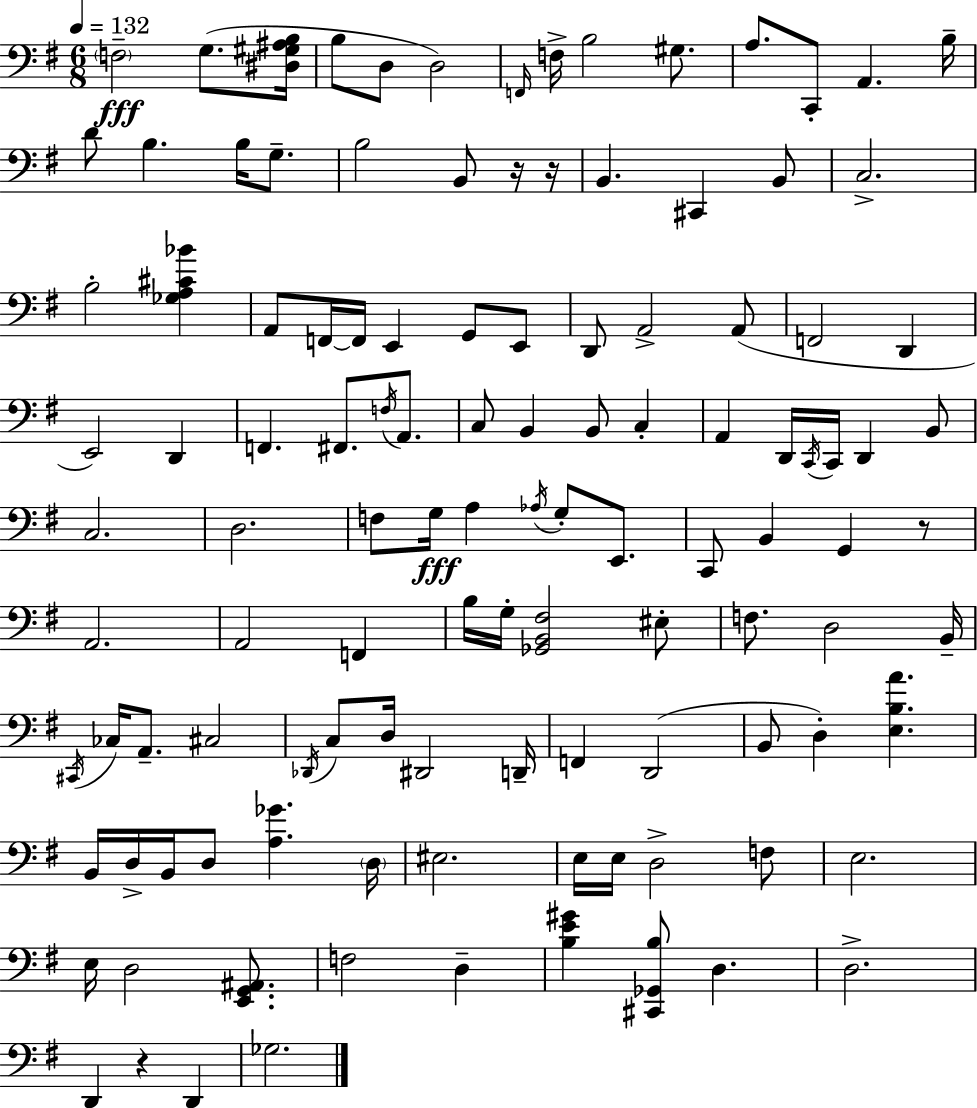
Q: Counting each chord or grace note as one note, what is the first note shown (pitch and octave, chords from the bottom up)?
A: F3